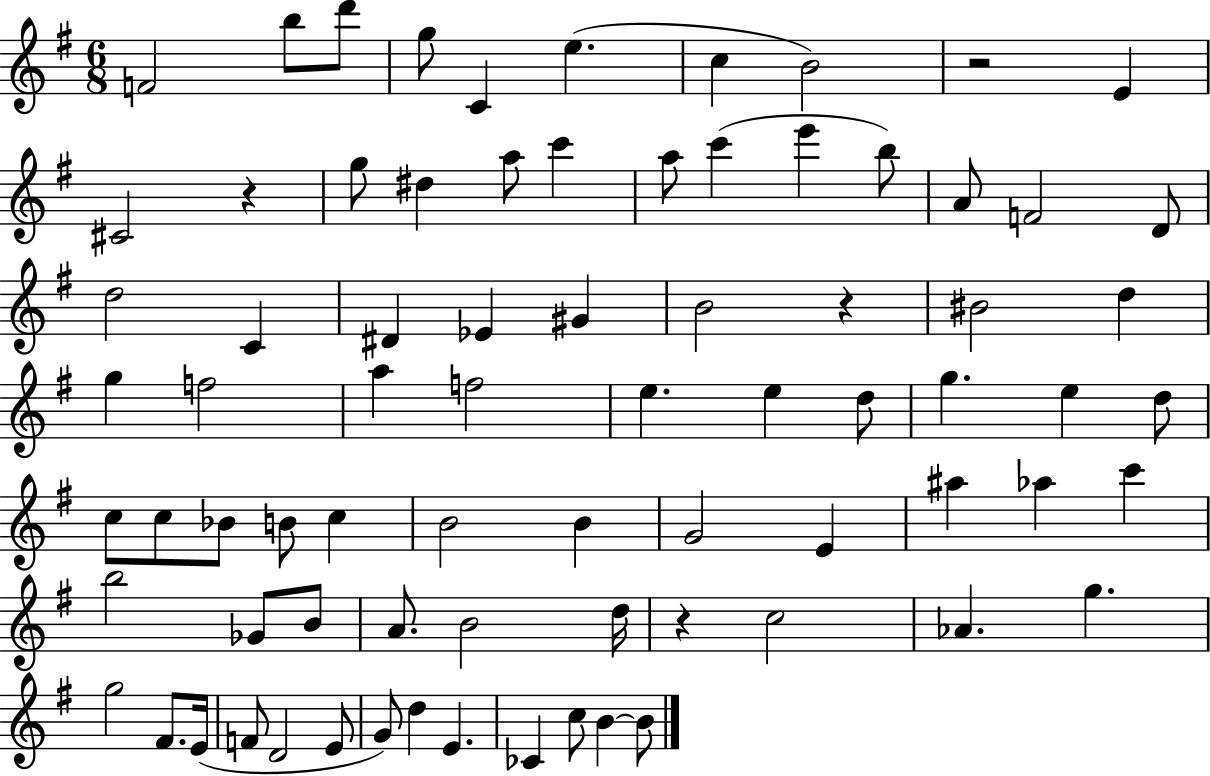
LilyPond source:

{
  \clef treble
  \numericTimeSignature
  \time 6/8
  \key g \major
  f'2 b''8 d'''8 | g''8 c'4 e''4.( | c''4 b'2) | r2 e'4 | \break cis'2 r4 | g''8 dis''4 a''8 c'''4 | a''8 c'''4( e'''4 b''8) | a'8 f'2 d'8 | \break d''2 c'4 | dis'4 ees'4 gis'4 | b'2 r4 | bis'2 d''4 | \break g''4 f''2 | a''4 f''2 | e''4. e''4 d''8 | g''4. e''4 d''8 | \break c''8 c''8 bes'8 b'8 c''4 | b'2 b'4 | g'2 e'4 | ais''4 aes''4 c'''4 | \break b''2 ges'8 b'8 | a'8. b'2 d''16 | r4 c''2 | aes'4. g''4. | \break g''2 fis'8. e'16( | f'8 d'2 e'8 | g'8) d''4 e'4. | ces'4 c''8 b'4~ b'8 | \break \bar "|."
}